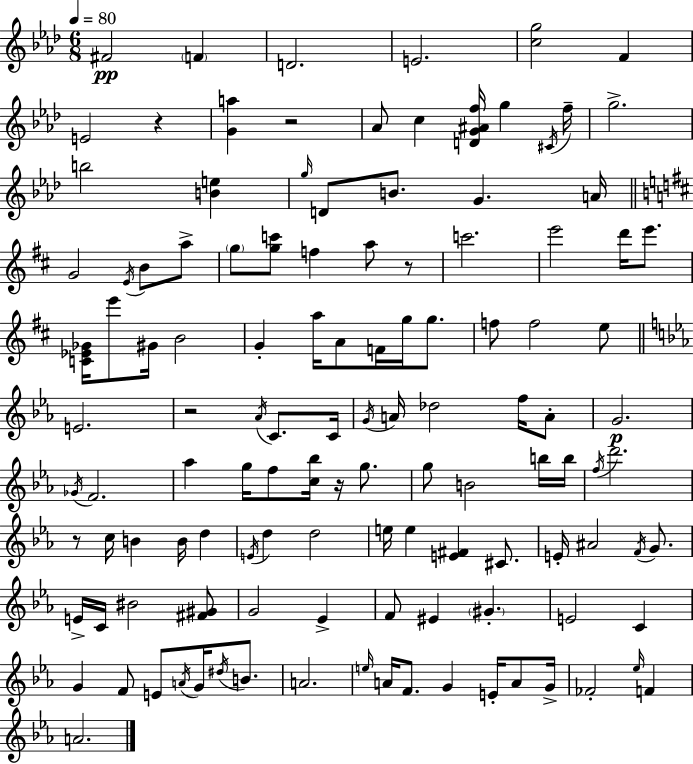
F#4/h F4/q D4/h. E4/h. [C5,G5]/h F4/q E4/h R/q [G4,A5]/q R/h Ab4/e C5/q [D4,G4,A#4,F5]/s G5/q {C#4/s} F5/s G5/h. B5/h [B4,E5]/q {G5/s} D4/e B4/e. G4/q. A4/s G4/h {E4/s} B4/e A5/e G5/e [G5,C6]/e F5/q A5/e R/e C6/h. E6/h D6/s E6/e. [C4,Eb4,Gb4]/s E6/e G#4/s B4/h G4/q A5/s A4/e F4/s G5/s G5/e. F5/e F5/h E5/e E4/h. R/h {Ab4/s} C4/e. C4/s {G4/s} A4/s Db5/h F5/s A4/e G4/h. {Gb4/s} F4/h. Ab5/q G5/s F5/e [C5,Bb5]/s R/s G5/e. G5/e B4/h B5/s B5/s {F5/s} D6/h. R/e C5/s B4/q B4/s D5/q {E4/s} D5/q D5/h E5/s E5/q [E4,F#4]/q C#4/e. E4/s A#4/h {F4/s} G4/e. E4/s C4/s B#4/h [F#4,G#4]/e G4/h Eb4/q F4/e E#4/q G#4/q. E4/h C4/q G4/q F4/e E4/e {A4/s} G4/s {D#5/s} B4/e. A4/h. {E5/s} A4/s F4/e. G4/q E4/s A4/e G4/s Fb4/h {Eb5/s} F4/q A4/h.